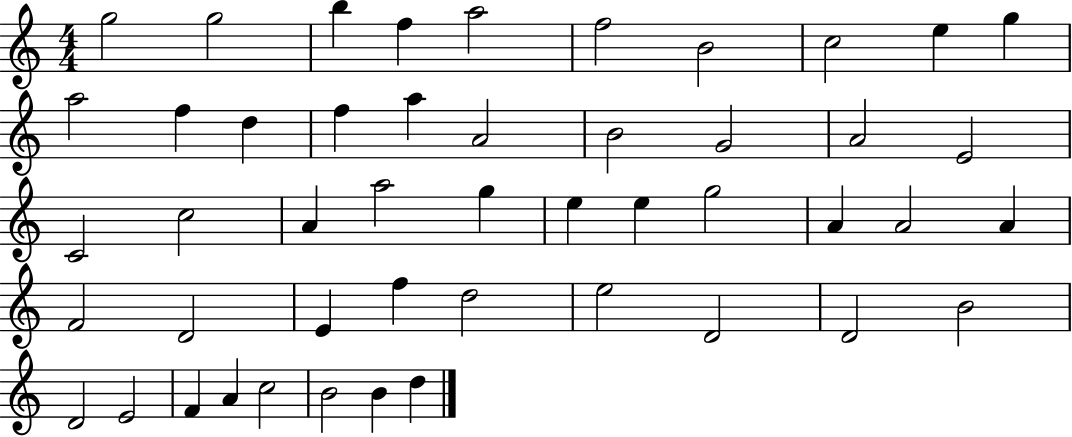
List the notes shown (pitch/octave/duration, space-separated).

G5/h G5/h B5/q F5/q A5/h F5/h B4/h C5/h E5/q G5/q A5/h F5/q D5/q F5/q A5/q A4/h B4/h G4/h A4/h E4/h C4/h C5/h A4/q A5/h G5/q E5/q E5/q G5/h A4/q A4/h A4/q F4/h D4/h E4/q F5/q D5/h E5/h D4/h D4/h B4/h D4/h E4/h F4/q A4/q C5/h B4/h B4/q D5/q